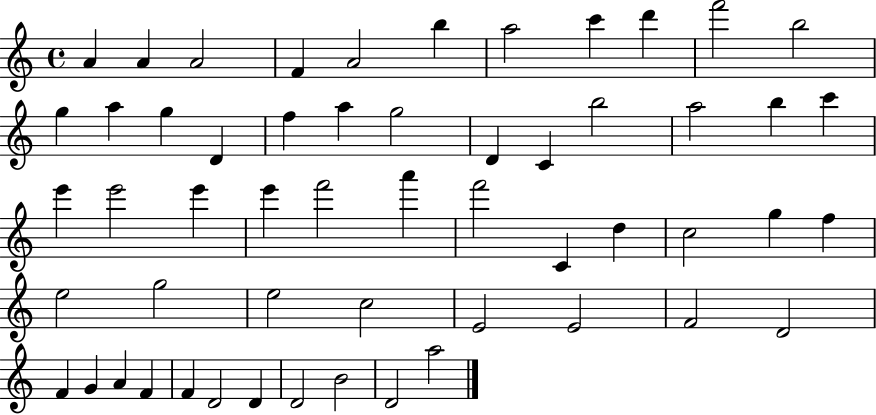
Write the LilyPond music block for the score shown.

{
  \clef treble
  \time 4/4
  \defaultTimeSignature
  \key c \major
  a'4 a'4 a'2 | f'4 a'2 b''4 | a''2 c'''4 d'''4 | f'''2 b''2 | \break g''4 a''4 g''4 d'4 | f''4 a''4 g''2 | d'4 c'4 b''2 | a''2 b''4 c'''4 | \break e'''4 e'''2 e'''4 | e'''4 f'''2 a'''4 | f'''2 c'4 d''4 | c''2 g''4 f''4 | \break e''2 g''2 | e''2 c''2 | e'2 e'2 | f'2 d'2 | \break f'4 g'4 a'4 f'4 | f'4 d'2 d'4 | d'2 b'2 | d'2 a''2 | \break \bar "|."
}